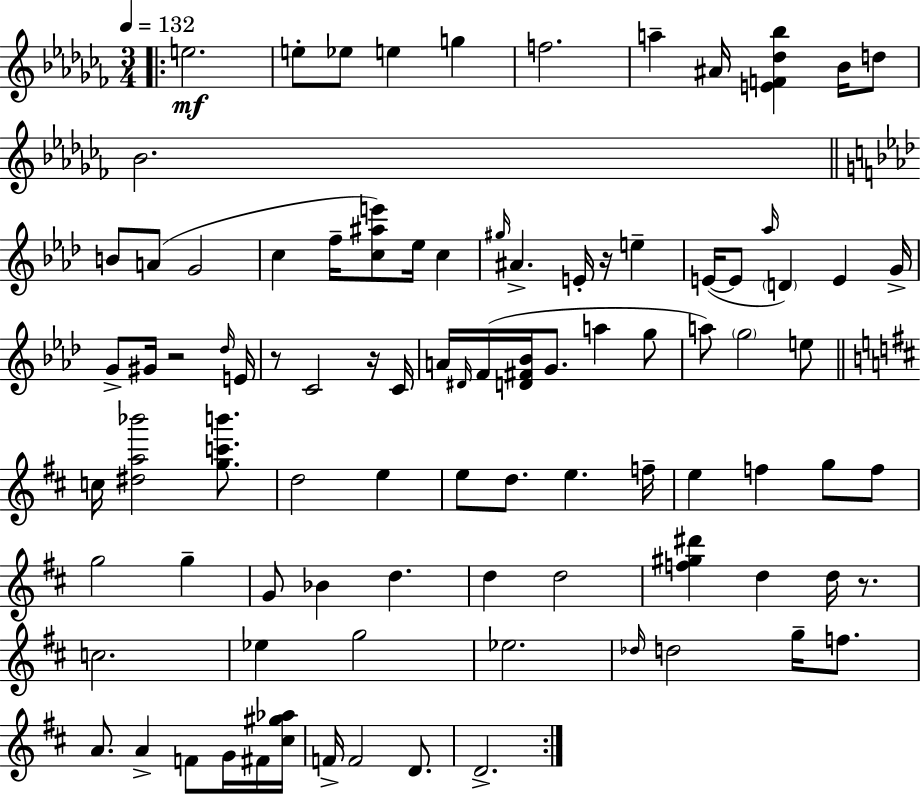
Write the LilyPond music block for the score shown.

{
  \clef treble
  \numericTimeSignature
  \time 3/4
  \key aes \minor
  \tempo 4 = 132
  \repeat volta 2 { \bar ".|:" e''2.\mf | e''8-. ees''8 e''4 g''4 | f''2. | a''4-- ais'16 <e' f' des'' bes''>4 bes'16 d''8 | \break bes'2. | \bar "||" \break \key aes \major b'8 a'8( g'2 | c''4 f''16-- <c'' ais'' e'''>8) ees''16 c''4 | \grace { gis''16 } ais'4.-> e'16-. r16 e''4-- | e'16~( e'8 \grace { aes''16 }) \parenthesize d'4 e'4 g'16-> | \break g'8-> gis'16 r2 \grace { des''16 } e'16 | r8 c'2 r16 c'16 | a'16 \grace { dis'16 } f'16( <d' fis' bes'>16 g'8. a''4 g''8 | a''8) \parenthesize g''2 e''8 | \break \bar "||" \break \key b \minor c''16 <dis'' a'' bes'''>2 <g'' c''' b'''>8. | d''2 e''4 | e''8 d''8. e''4. f''16-- | e''4 f''4 g''8 f''8 | \break g''2 g''4-- | g'8 bes'4 d''4. | d''4 d''2 | <f'' gis'' dis'''>4 d''4 d''16 r8. | \break c''2. | ees''4 g''2 | ees''2. | \grace { des''16 } d''2 g''16-- f''8. | \break a'8. a'4-> f'8 g'16 fis'16 <cis'' gis'' aes''>16 | f'16-> f'2 d'8. | d'2.-> | }
}